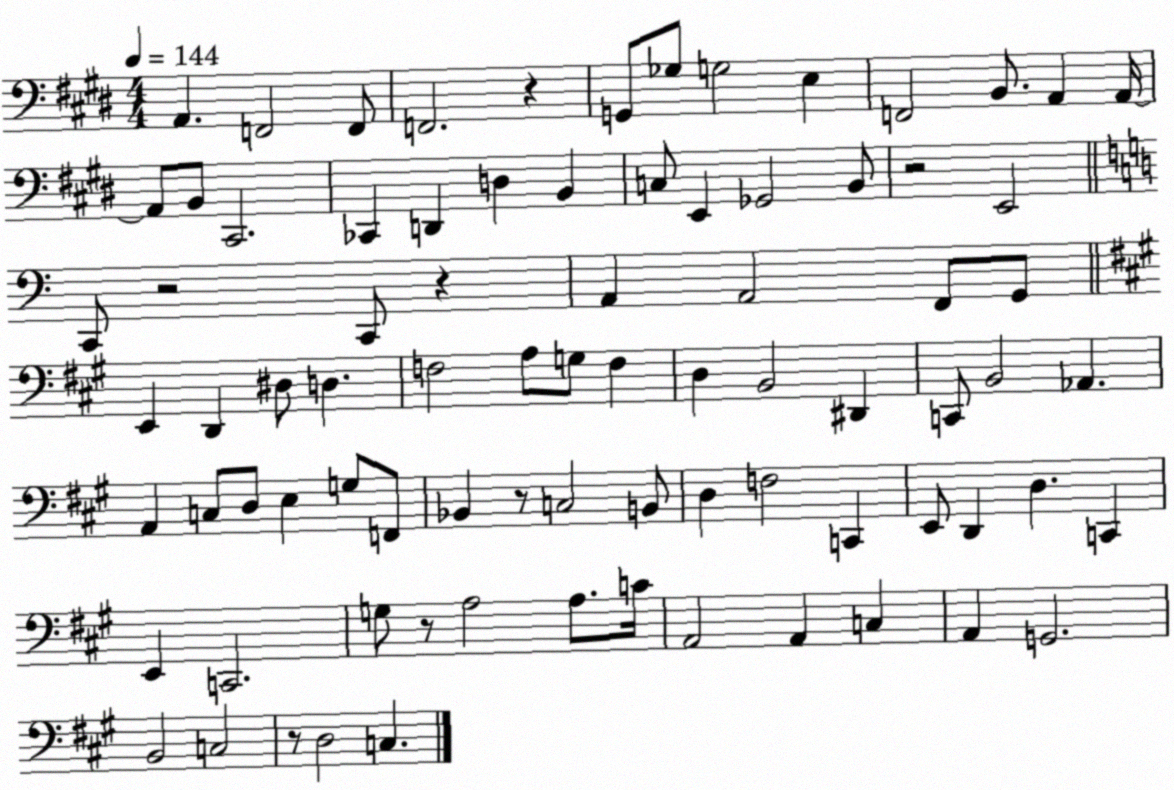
X:1
T:
M:4/4
L:1/8
Q:1/4=144
K:E clef=bass
A,,3 =F,,4 =F,, | =F,,6 z2 | =G,, _G, =G,4 E,2 | =F,,4 B,,3/2 A,,2 A,,/2- |
A,, B,, C,,6 | _C,,2 =D,,2 =D,2 B,,2 | =C, E,,2 _G,,4 B,, | z4 E,,4 ||
K:Am clef=bass
C,, z4 C,, z2 | A,,2 A,,4 F,, G,, ||
K:A clef=bass
E,,2 D,,2 ^D, =D,3 | =F,4 A, =G, =F,2 | D,2 B,,4 ^D,,2 | =C,, B,,4 _A,,3 |
A,,2 =C, D, E,2 =G, =F,, | _B,,2 z =C,4 =B,, | D,2 =F,4 =C,,2 | E,, D,,2 D,3 =C,,2 |
E,,2 =C,,6 | =G, z A,4 A,3/2 =C/2 | A,,4 A,,2 =C,2 | A,,2 =G,,6 |
B,,4 =C,4 | z D,4 =C,3 |]